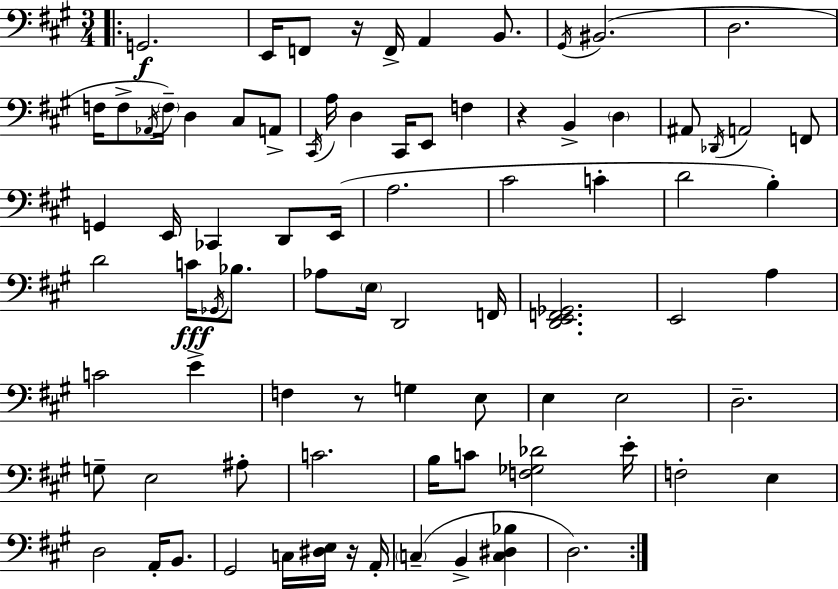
X:1
T:
M:3/4
L:1/8
K:A clef=bass
|: !f!=G,,6 | E,,/2 =F,, z/2 !accent!=F,,/2 A,,2 B,,3/2 | {/G,,/2} (^B,,6 | D,6 |
=F,/2 !accent!=F, {/_A,,/2} !tenuto!=F,/2) D,2 C, !accent!=A,, | {/C,,/2} A,/2 D,2 C,,/2 E,, =F,2 | z2 !accent!B,,2 D,2 | ^A,, {/_D,,/2} =A,,4 =F,, |
=G,,2 E,,/2 _C,,2 D,, (E,,/2 | A,6 | C4 .=C2 | D4 .B,2) |
D4 !fff!=C/2 {/_G,,/2} _B,3/2 | _A, E,/2 D,,4 =F,,/2 | [D,,E,,=F,,_G,,]6 | E,,4 A,2 |
=C4 !accent!E2 | =F,2 z =G,2 E, | E,2 E,4 | !tenuto!D,6 |
!tenuto!=G, E,4 .^A, | =C6 | B,/2 =C [=F,_G,_D]4 .E/2 | .=F,4 E,2 |
D,4 .A,,/2 B,,3/2 | G,,4 =C,/2 [^D,E,]/2 z/2 .A,,/2 | (!tenuto!=C,2 !accent!B,,2 [=C,^D,_B,]2 | D,6) :|